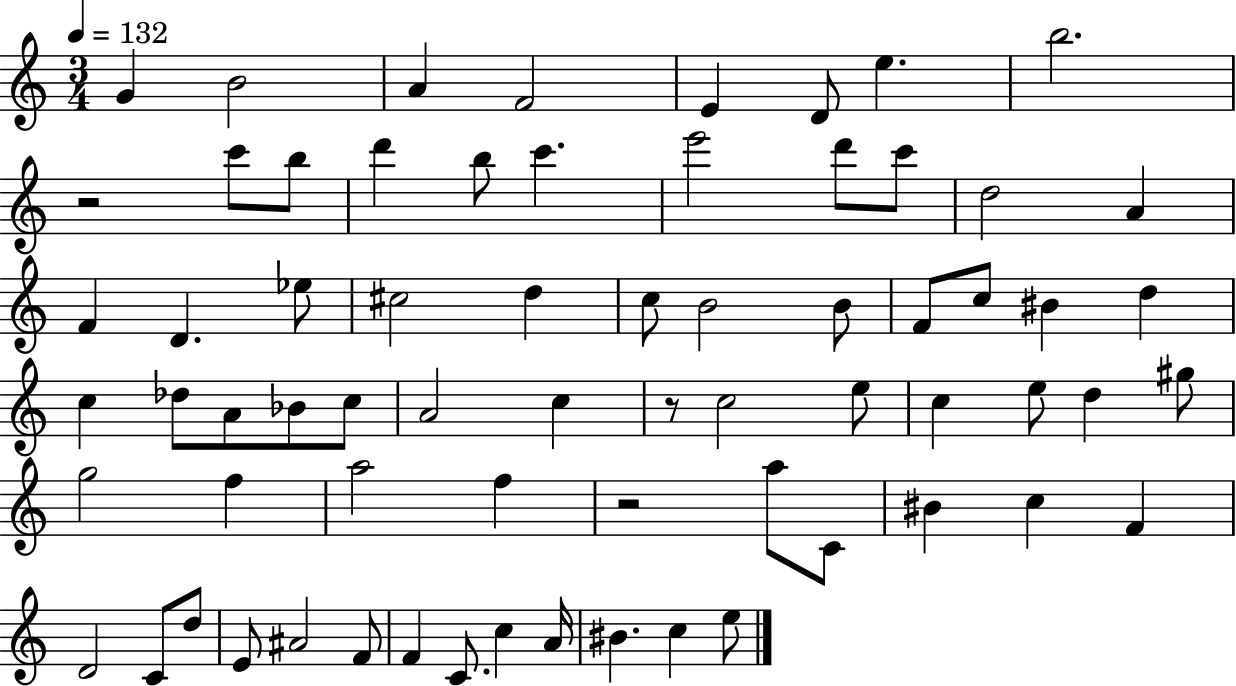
X:1
T:
M:3/4
L:1/8
Q:1/4=132
K:C
G2 B4 | A2 F4 | E2 D e3 | b6 |
z4 c' b | d'2 b c'3 | e'4 d' c' | d4 A2 |
F2 D3 _e | ^c4 d2 | c B4 B | F c ^B2 d2 |
c2 _d A _B c | A4 c2 | z c4 e | c2 e d2 ^g |
g4 f2 | a4 f2 | z4 a C | ^B2 c2 F2 |
D4 C d | E ^A4 F | F2 C3/2 c2 A/2 | ^B3 c2 e |]